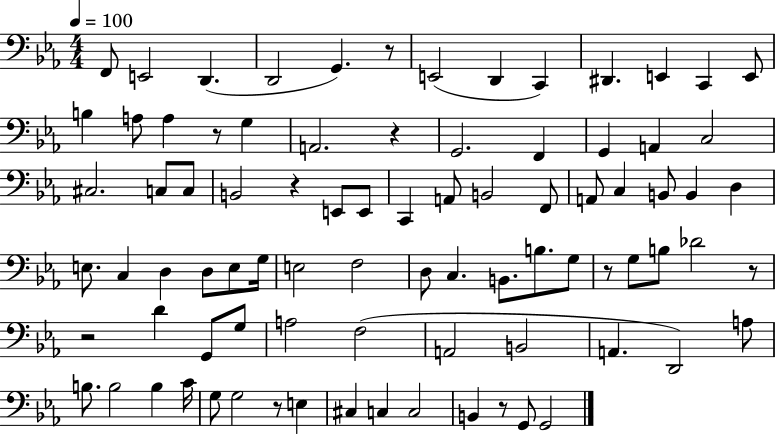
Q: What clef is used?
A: bass